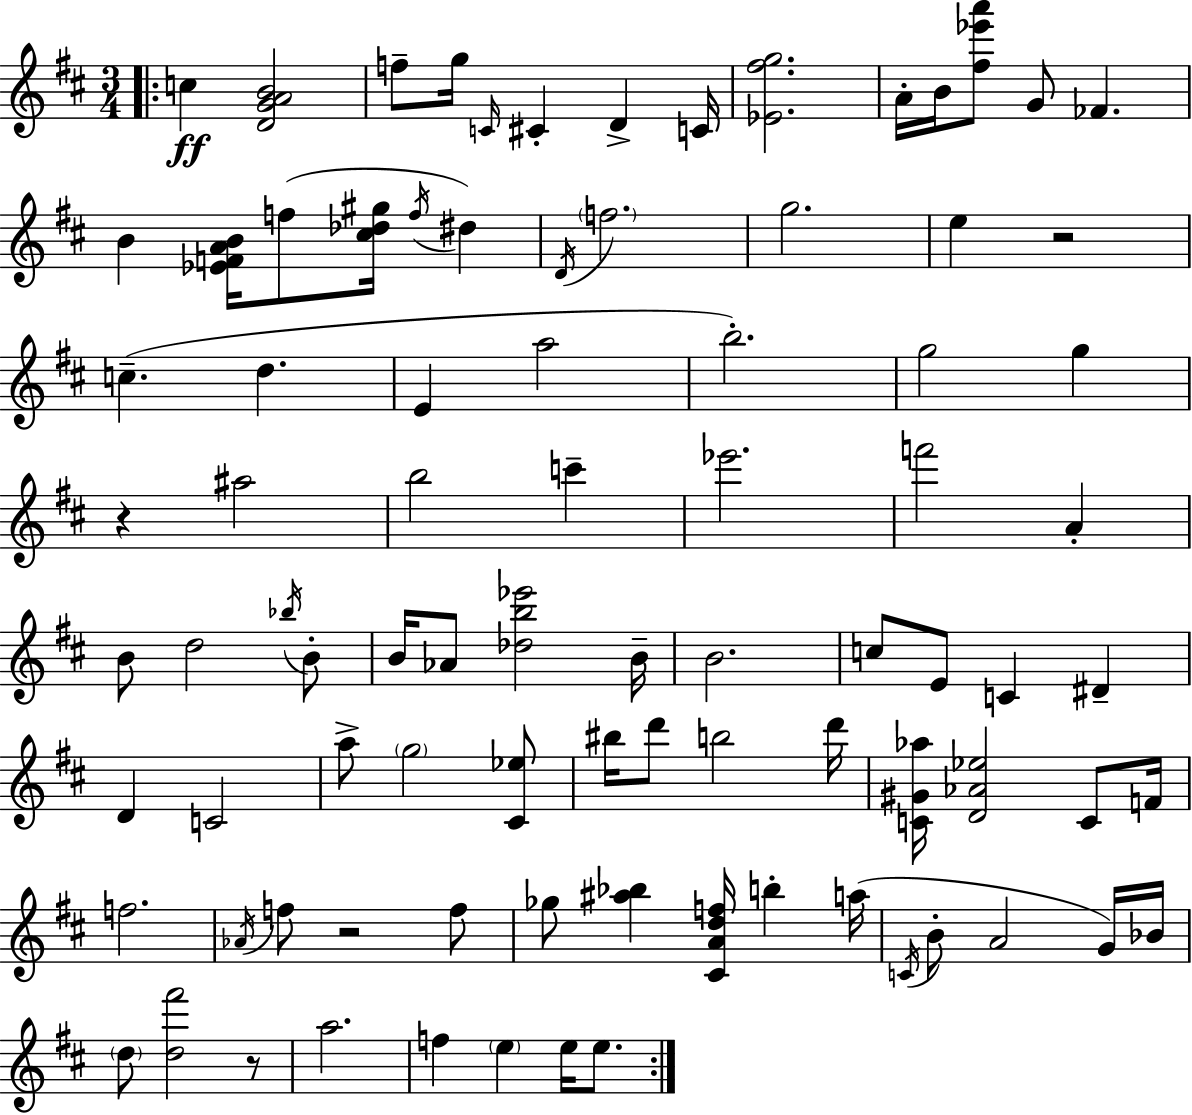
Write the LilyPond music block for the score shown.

{
  \clef treble
  \numericTimeSignature
  \time 3/4
  \key d \major
  \repeat volta 2 { \bar ".|:" c''4\ff <d' g' a' b'>2 | f''8-- g''16 \grace { c'16 } cis'4-. d'4-> c'16 | <ees' fis'' g''>2. | a'16-. b'16 <fis'' ees''' a'''>8 g'8 fes'4. | \break b'4 <ees' f' a' b'>16 f''8( <cis'' des'' gis''>16 \acciaccatura { f''16 } dis''4) | \acciaccatura { d'16 } \parenthesize f''2. | g''2. | e''4 r2 | \break c''4.--( d''4. | e'4 a''2 | b''2.-.) | g''2 g''4 | \break r4 ais''2 | b''2 c'''4-- | ees'''2. | f'''2 a'4-. | \break b'8 d''2 \acciaccatura { bes''16 } b'8-. | b'16 aes'8 <des'' b'' ees'''>2 b'16-- | b'2. | c''8 e'8 c'4 dis'4-- | \break d'4 c'2 | a''8-> \parenthesize g''2 <cis' ees''>8 | bis''16 d'''8 b''2 d'''16 | <c' gis' aes''>16 <d' aes' ees''>2 c'8 f'16 | \break f''2. | \acciaccatura { aes'16 } f''8 r2 f''8 | ges''8 <ais'' bes''>4 <cis' a' d'' f''>16 b''4-. a''16( | \acciaccatura { c'16 } b'8-. a'2 g'16) bes'16 | \break \parenthesize d''8 <d'' fis'''>2 r8 | a''2. | f''4 \parenthesize e''4 e''16 e''8. | }
}